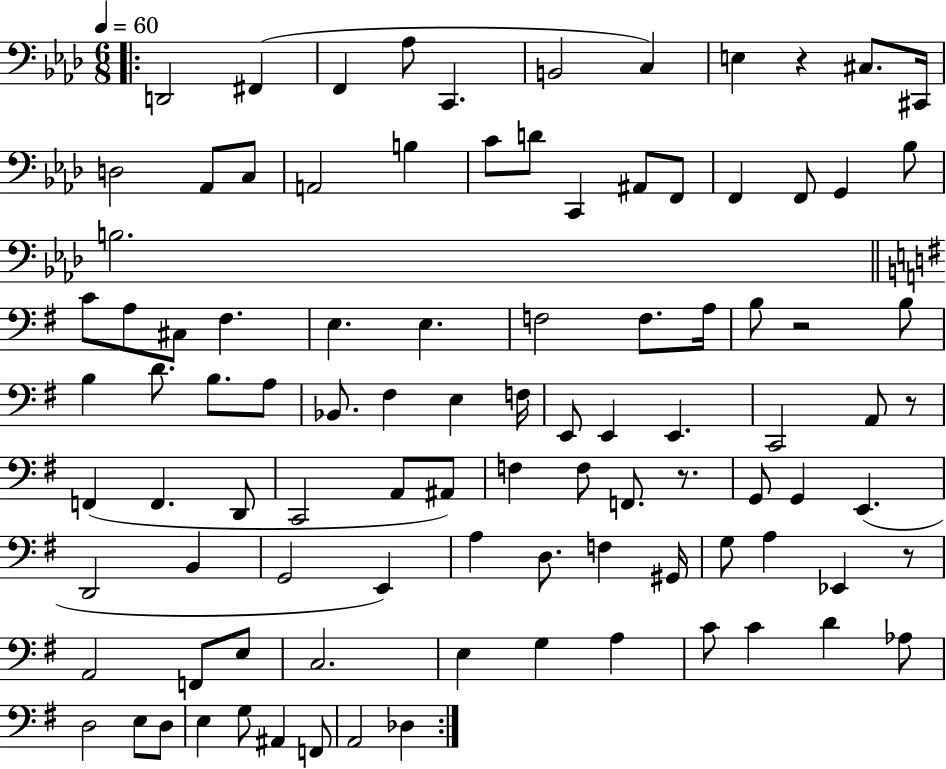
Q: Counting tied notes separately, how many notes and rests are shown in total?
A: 97